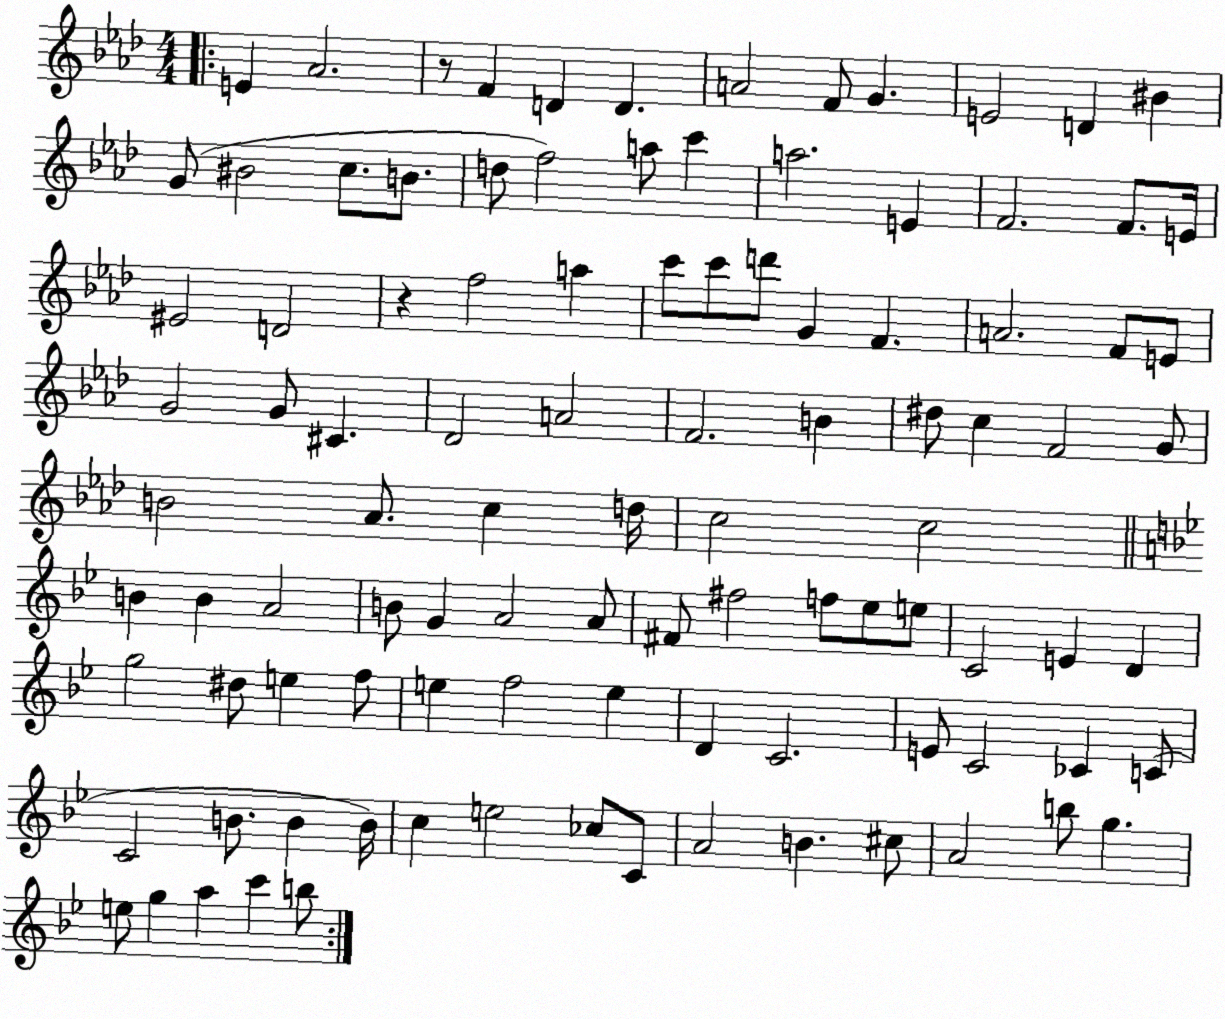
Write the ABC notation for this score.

X:1
T:
M:4/4
L:1/8
K:Ab
|: =E2 A6 | z F2 =D2 =D3 | =A4 F G3 | =E4 =D2 ^B2 |
(G ^B4 c3/2 =B3/2 | =d f4) =a c'2 | =a6 =E2 | F6 F3/2 =E/2 |
^E4 =D4 | z2 f4 =a2 | c' c' =d' G2 F3 | =A6 F =E |
G4 G ^C3 | D4 =A4 | F6 =B2 | ^d c2 F4 G |
=B4 A3/2 c2 =d/2 | c4 c4 ||
K:Bb
=B2 =B2 A4 | =B G2 A4 A | ^F ^f4 =f e =e | C4 =E2 D2 |
g4 ^d =e2 f | =e2 f4 =e2 | D2 C6 | =E C4 _C2 (=C |
C4 =B3/2 =B2 =B/2) | c2 =e4 _c =C | A4 =B3 ^c | A4 =b g3 |
=e g2 a2 c'2 =b :|